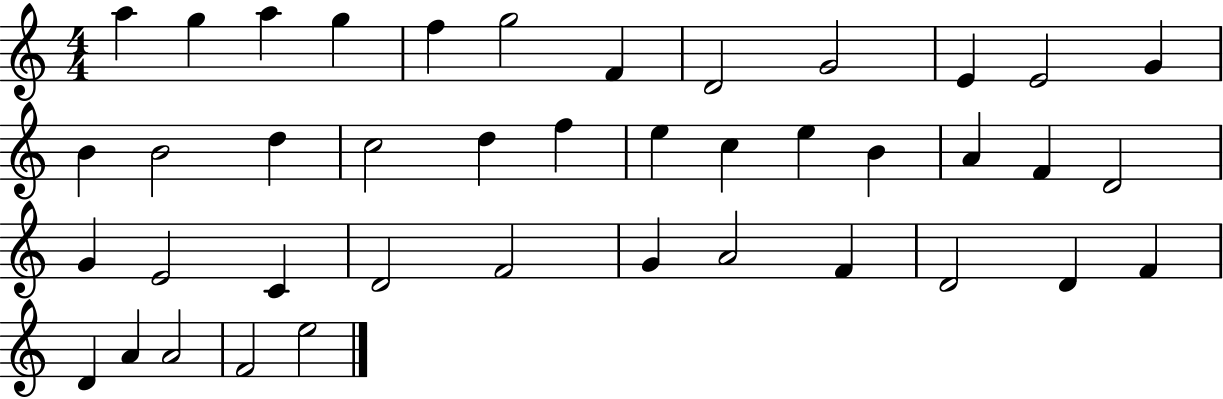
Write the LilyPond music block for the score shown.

{
  \clef treble
  \numericTimeSignature
  \time 4/4
  \key c \major
  a''4 g''4 a''4 g''4 | f''4 g''2 f'4 | d'2 g'2 | e'4 e'2 g'4 | \break b'4 b'2 d''4 | c''2 d''4 f''4 | e''4 c''4 e''4 b'4 | a'4 f'4 d'2 | \break g'4 e'2 c'4 | d'2 f'2 | g'4 a'2 f'4 | d'2 d'4 f'4 | \break d'4 a'4 a'2 | f'2 e''2 | \bar "|."
}